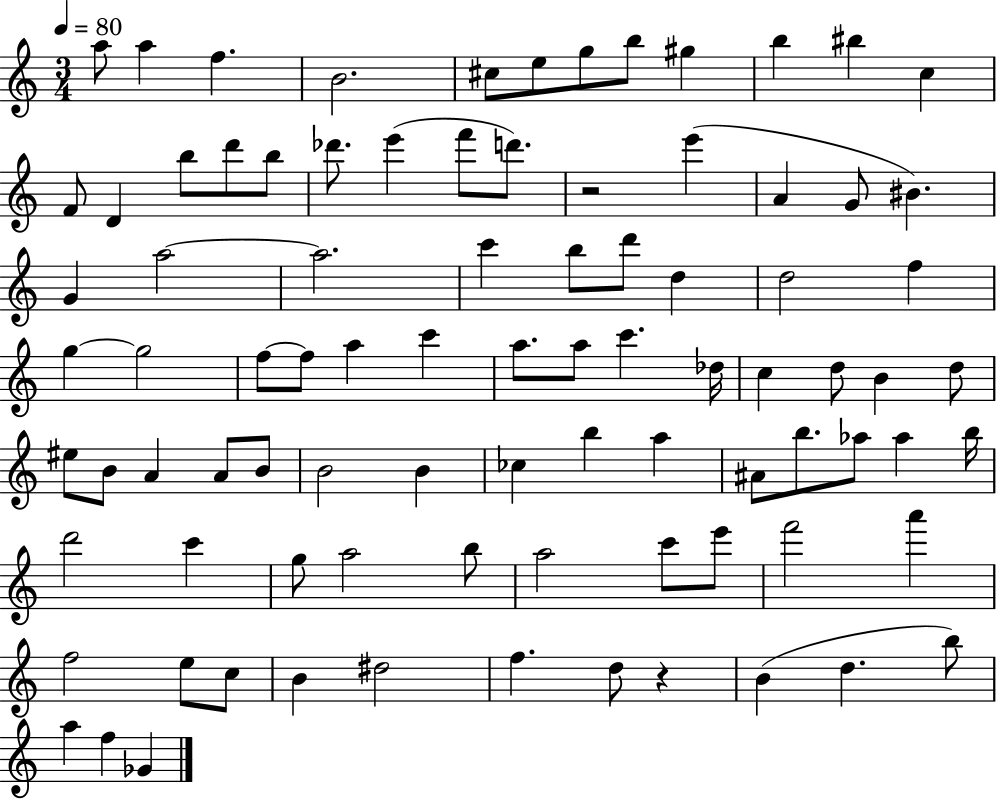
A5/e A5/q F5/q. B4/h. C#5/e E5/e G5/e B5/e G#5/q B5/q B#5/q C5/q F4/e D4/q B5/e D6/e B5/e Db6/e. E6/q F6/e D6/e. R/h E6/q A4/q G4/e B#4/q. G4/q A5/h A5/h. C6/q B5/e D6/e D5/q D5/h F5/q G5/q G5/h F5/e F5/e A5/q C6/q A5/e. A5/e C6/q. Db5/s C5/q D5/e B4/q D5/e E#5/e B4/e A4/q A4/e B4/e B4/h B4/q Cb5/q B5/q A5/q A#4/e B5/e. Ab5/e Ab5/q B5/s D6/h C6/q G5/e A5/h B5/e A5/h C6/e E6/e F6/h A6/q F5/h E5/e C5/e B4/q D#5/h F5/q. D5/e R/q B4/q D5/q. B5/e A5/q F5/q Gb4/q